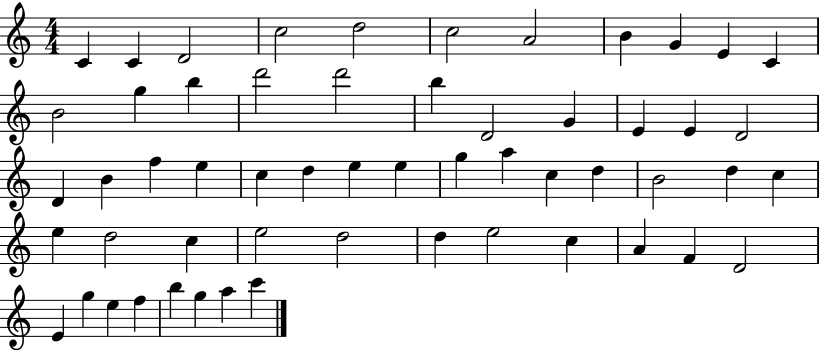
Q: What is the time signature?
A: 4/4